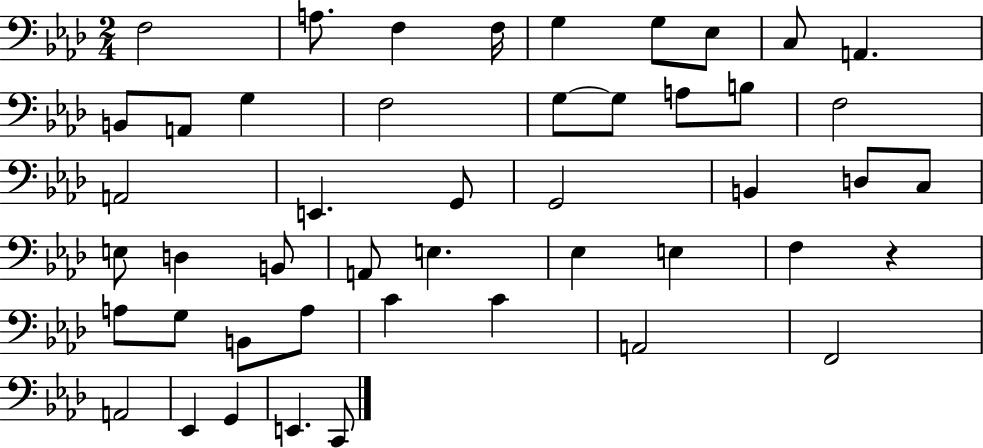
{
  \clef bass
  \numericTimeSignature
  \time 2/4
  \key aes \major
  f2 | a8. f4 f16 | g4 g8 ees8 | c8 a,4. | \break b,8 a,8 g4 | f2 | g8~ g8 a8 b8 | f2 | \break a,2 | e,4. g,8 | g,2 | b,4 d8 c8 | \break e8 d4 b,8 | a,8 e4. | ees4 e4 | f4 r4 | \break a8 g8 b,8 a8 | c'4 c'4 | a,2 | f,2 | \break a,2 | ees,4 g,4 | e,4. c,8 | \bar "|."
}